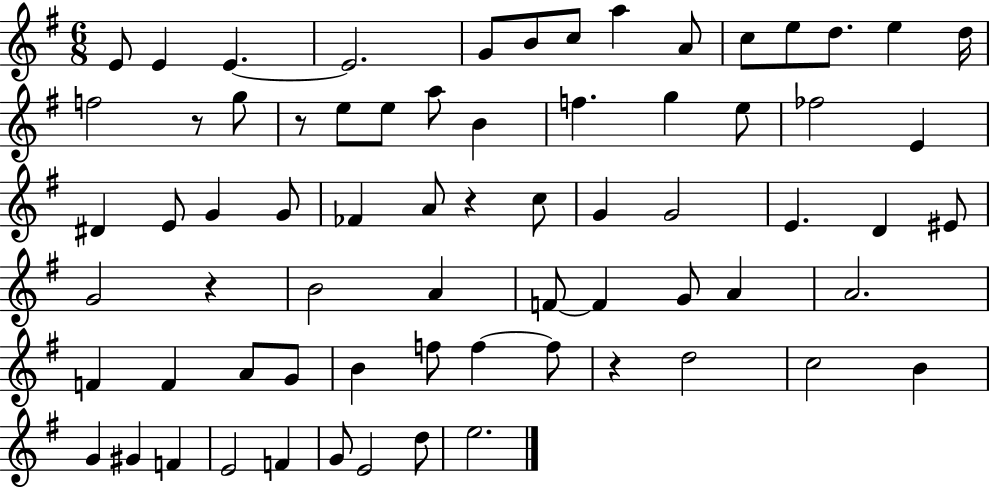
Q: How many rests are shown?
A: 5